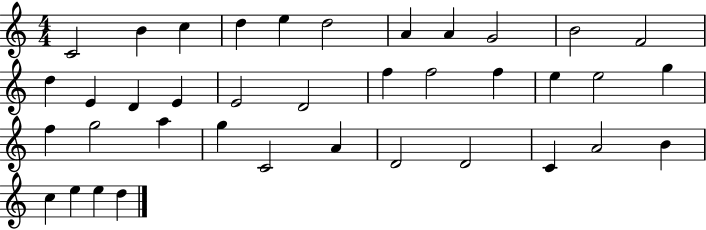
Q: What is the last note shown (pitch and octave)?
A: D5